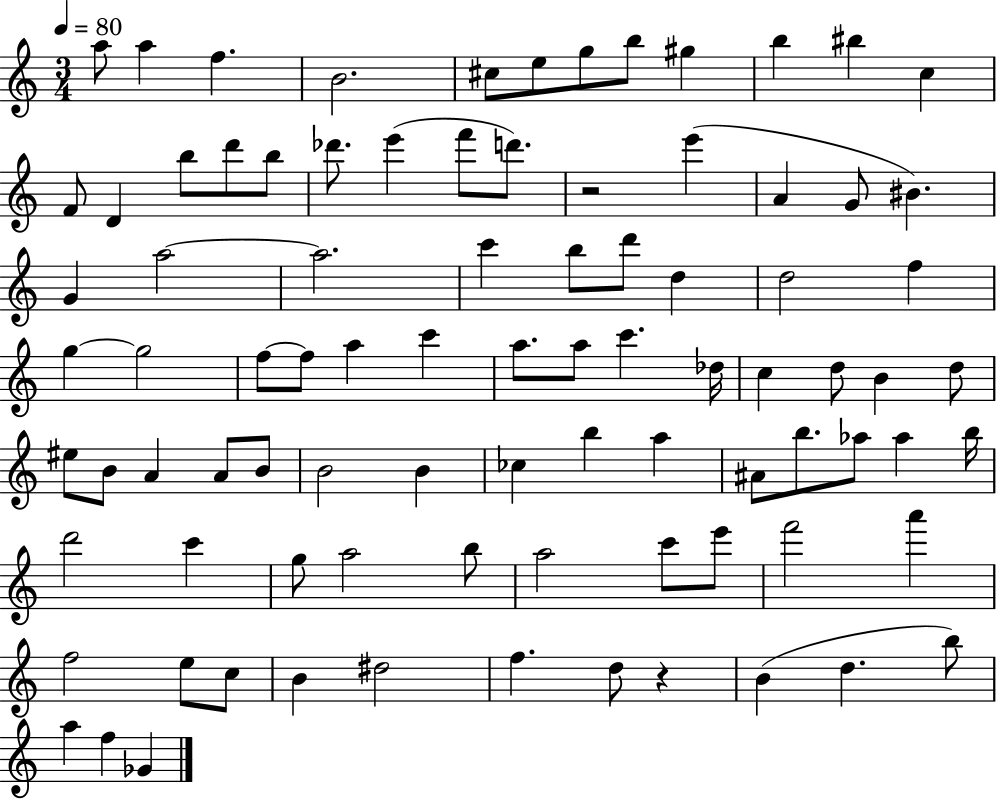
{
  \clef treble
  \numericTimeSignature
  \time 3/4
  \key c \major
  \tempo 4 = 80
  a''8 a''4 f''4. | b'2. | cis''8 e''8 g''8 b''8 gis''4 | b''4 bis''4 c''4 | \break f'8 d'4 b''8 d'''8 b''8 | des'''8. e'''4( f'''8 d'''8.) | r2 e'''4( | a'4 g'8 bis'4.) | \break g'4 a''2~ | a''2. | c'''4 b''8 d'''8 d''4 | d''2 f''4 | \break g''4~ g''2 | f''8~ f''8 a''4 c'''4 | a''8. a''8 c'''4. des''16 | c''4 d''8 b'4 d''8 | \break eis''8 b'8 a'4 a'8 b'8 | b'2 b'4 | ces''4 b''4 a''4 | ais'8 b''8. aes''8 aes''4 b''16 | \break d'''2 c'''4 | g''8 a''2 b''8 | a''2 c'''8 e'''8 | f'''2 a'''4 | \break f''2 e''8 c''8 | b'4 dis''2 | f''4. d''8 r4 | b'4( d''4. b''8) | \break a''4 f''4 ges'4 | \bar "|."
}